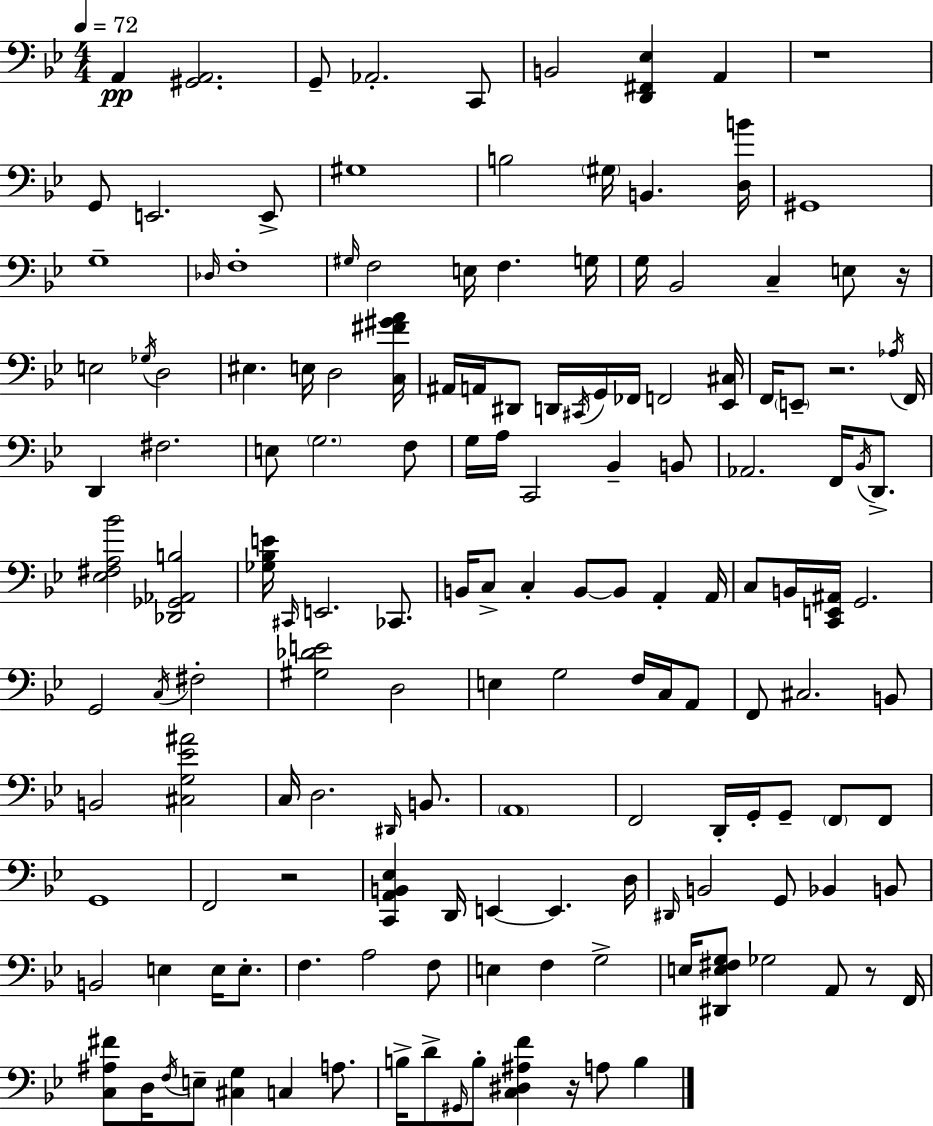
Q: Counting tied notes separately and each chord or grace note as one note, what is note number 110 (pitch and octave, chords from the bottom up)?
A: D2